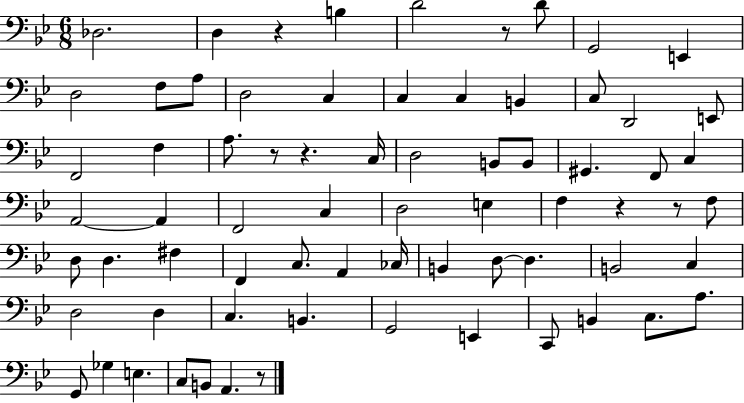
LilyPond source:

{
  \clef bass
  \numericTimeSignature
  \time 6/8
  \key bes \major
  des2. | d4 r4 b4 | d'2 r8 d'8 | g,2 e,4 | \break d2 f8 a8 | d2 c4 | c4 c4 b,4 | c8 d,2 e,8 | \break f,2 f4 | a8. r8 r4. c16 | d2 b,8 b,8 | gis,4. f,8 c4 | \break a,2~ a,4 | f,2 c4 | d2 e4 | f4 r4 r8 f8 | \break d8 d4. fis4 | f,4 c8. a,4 ces16 | b,4 d8~ d4. | b,2 c4 | \break d2 d4 | c4. b,4. | g,2 e,4 | c,8 b,4 c8. a8. | \break g,8 ges4 e4. | c8 b,8 a,4. r8 | \bar "|."
}